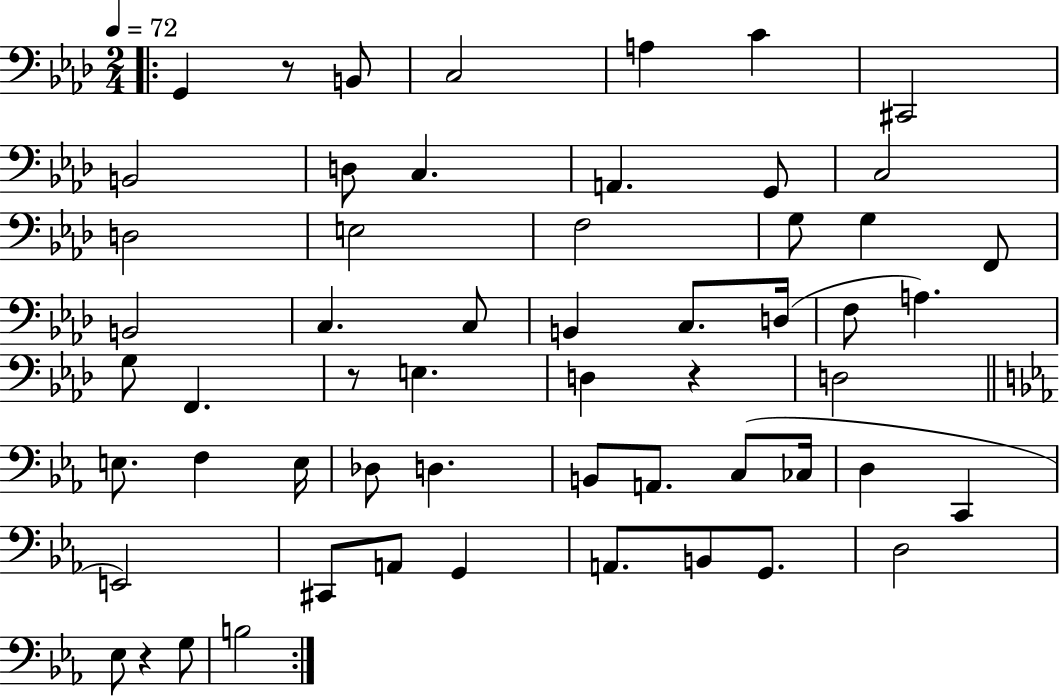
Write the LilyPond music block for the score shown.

{
  \clef bass
  \numericTimeSignature
  \time 2/4
  \key aes \major
  \tempo 4 = 72
  \repeat volta 2 { \bar ".|:" g,4 r8 b,8 | c2 | a4 c'4 | cis,2 | \break b,2 | d8 c4. | a,4. g,8 | c2 | \break d2 | e2 | f2 | g8 g4 f,8 | \break b,2 | c4. c8 | b,4 c8. d16( | f8 a4.) | \break g8 f,4. | r8 e4. | d4 r4 | d2 | \break \bar "||" \break \key ees \major e8. f4 e16 | des8 d4. | b,8 a,8. c8( ces16 | d4 c,4 | \break e,2) | cis,8 a,8 g,4 | a,8. b,8 g,8. | d2 | \break ees8 r4 g8 | b2 | }
}